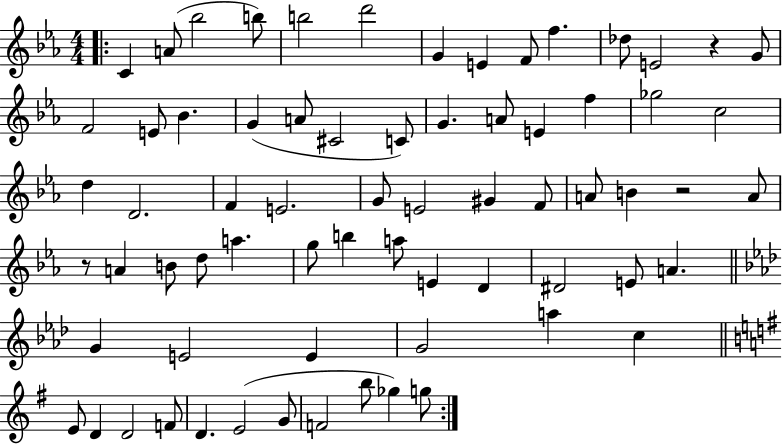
C4/q A4/e Bb5/h B5/e B5/h D6/h G4/q E4/q F4/e F5/q. Db5/e E4/h R/q G4/e F4/h E4/e Bb4/q. G4/q A4/e C#4/h C4/e G4/q. A4/e E4/q F5/q Gb5/h C5/h D5/q D4/h. F4/q E4/h. G4/e E4/h G#4/q F4/e A4/e B4/q R/h A4/e R/e A4/q B4/e D5/e A5/q. G5/e B5/q A5/e E4/q D4/q D#4/h E4/e A4/q. G4/q E4/h E4/q G4/h A5/q C5/q E4/e D4/q D4/h F4/e D4/q. E4/h G4/e F4/h B5/e Gb5/q G5/e